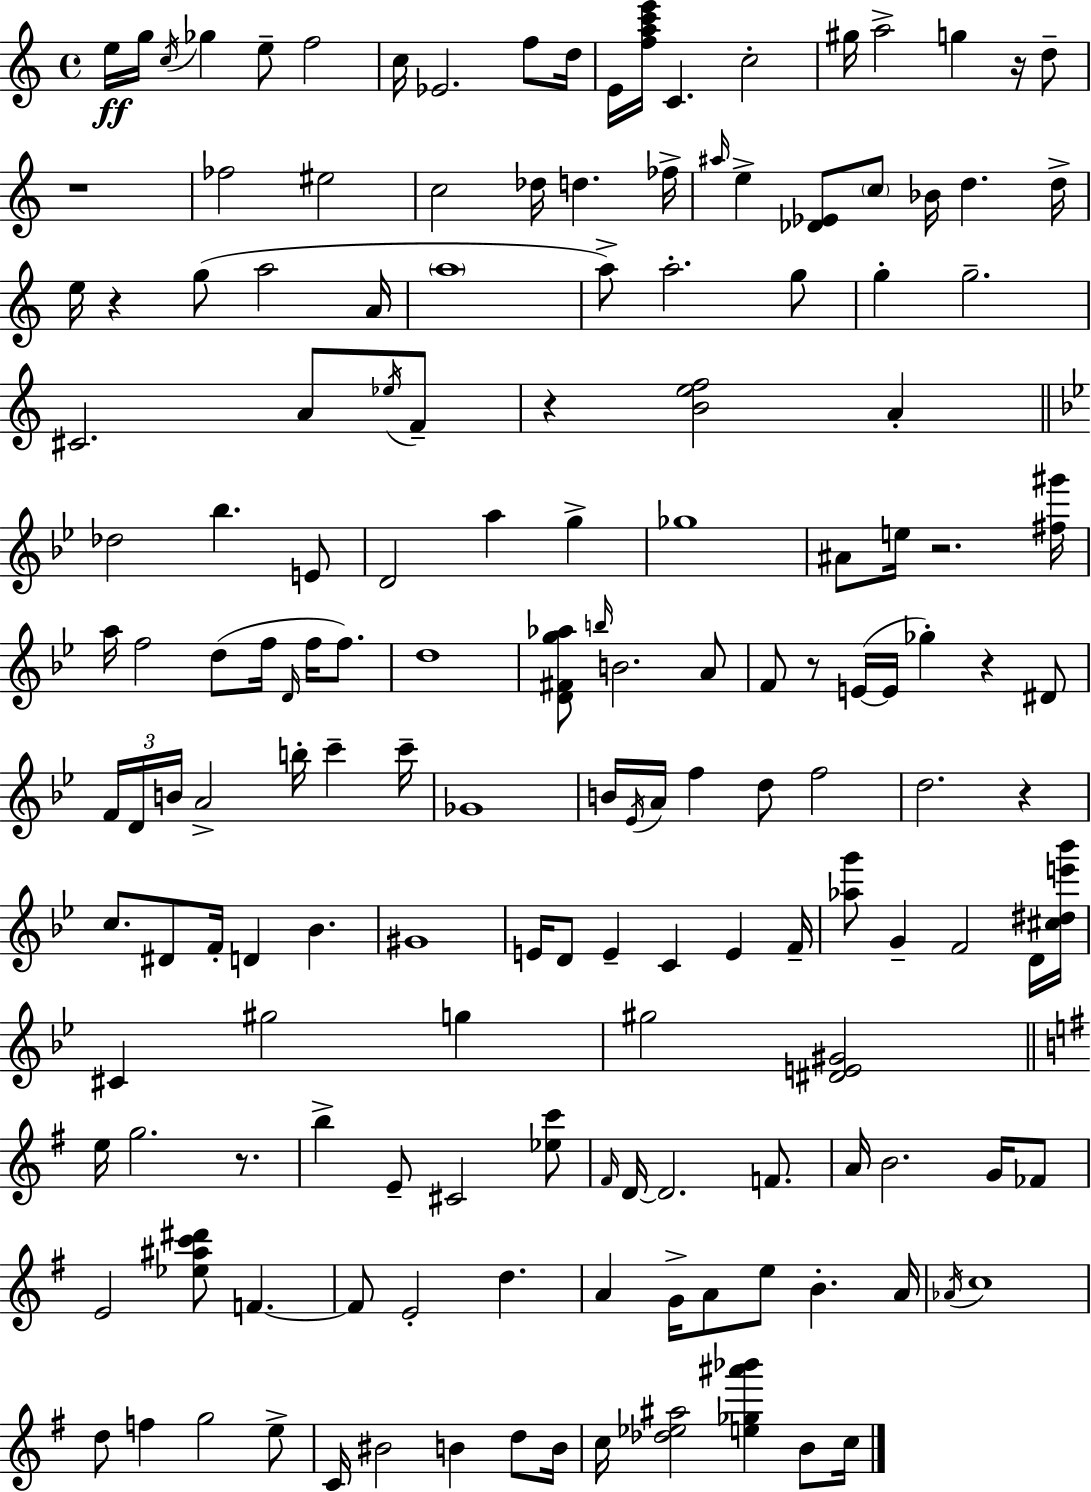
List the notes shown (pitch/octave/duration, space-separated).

E5/s G5/s {C5/s} Gb5/q E5/e F5/h C5/s Eb4/h. F5/e D5/s E4/s [F5,A5,C6,E6]/s C4/q. C5/h G#5/s A5/h G5/q R/s D5/e R/w Fb5/h E#5/h C5/h Db5/s D5/q. Fb5/s {A#5/s} E5/q [Db4,Eb4]/e C5/e Bb4/s D5/q. D5/s E5/s R/q G5/e A5/h A4/s A5/w A5/e A5/h. G5/e G5/q G5/h. C#4/h. A4/e {Eb5/s} F4/e R/q [B4,E5,F5]/h A4/q Db5/h Bb5/q. E4/e D4/h A5/q G5/q Gb5/w A#4/e E5/s R/h. [F#5,G#6]/s A5/s F5/h D5/e F5/s {D4/s} F5/s F5/e. D5/w [D4,F#4,G5,Ab5]/e {B5/s} B4/h. A4/e F4/e R/e E4/s E4/s Gb5/q R/q D#4/e 3(F4/s D4/s B4/s) A4/h B5/s C6/q C6/s Gb4/w B4/s {Eb4/s} A4/s F5/q D5/e F5/h D5/h. R/q C5/e. D#4/e F4/s D4/q Bb4/q. G#4/w E4/s D4/e E4/q C4/q E4/q F4/s [Ab5,G6]/e G4/q F4/h D4/s [C#5,D#5,E6,Bb6]/s C#4/q G#5/h G5/q G#5/h [D#4,E4,G#4]/h E5/s G5/h. R/e. B5/q E4/e C#4/h [Eb5,C6]/e {F#4/s} D4/s D4/h. F4/e. A4/s B4/h. G4/s Fb4/e E4/h [Eb5,A#5,C6,D#6]/e F4/q. F4/e E4/h D5/q. A4/q G4/s A4/e E5/e B4/q. A4/s {Ab4/s} C5/w D5/e F5/q G5/h E5/e C4/s B#4/h B4/q D5/e B4/s C5/s [Db5,Eb5,A#5]/h [E5,Gb5,A#6,Bb6]/q B4/e C5/s